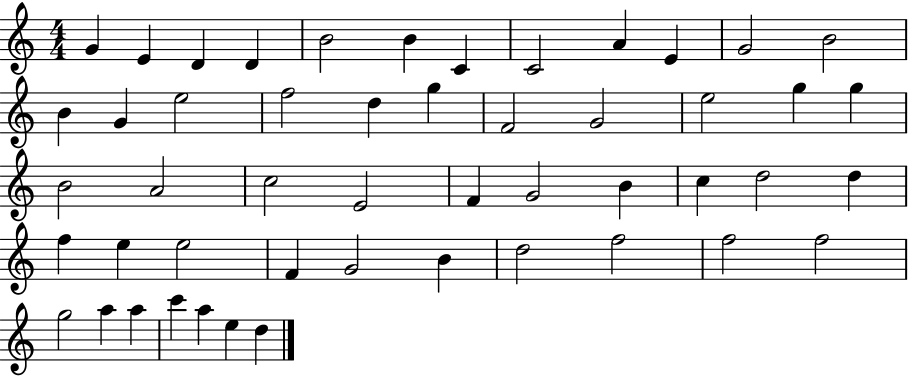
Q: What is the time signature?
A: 4/4